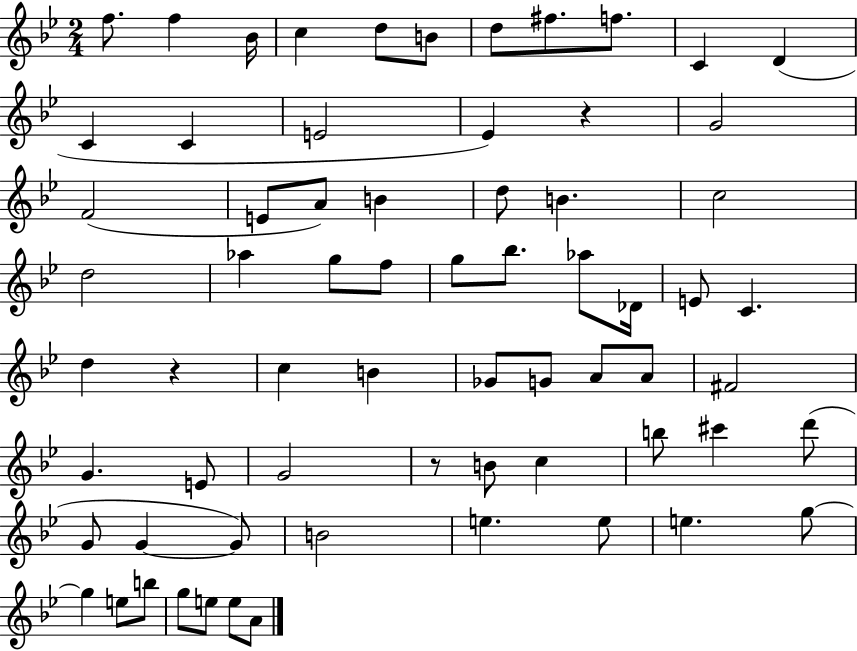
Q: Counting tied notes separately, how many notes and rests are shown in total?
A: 67